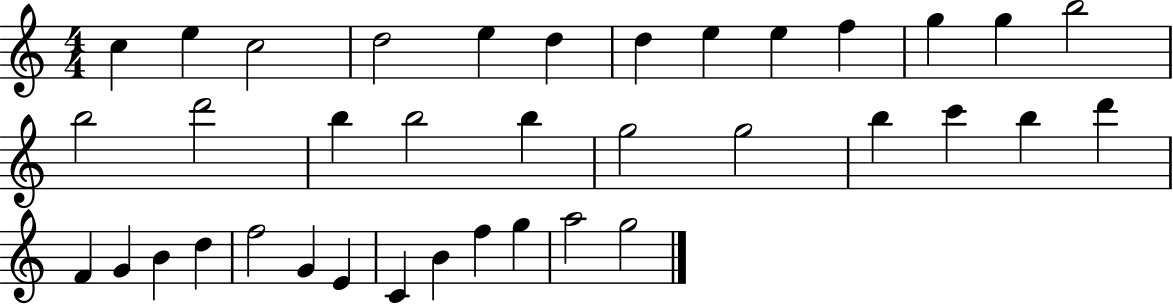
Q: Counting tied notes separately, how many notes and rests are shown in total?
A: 37